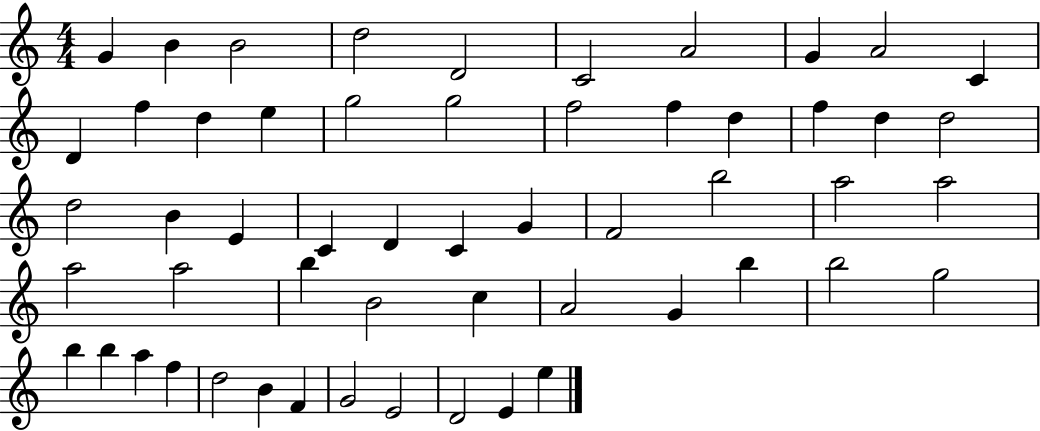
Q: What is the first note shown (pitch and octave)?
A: G4